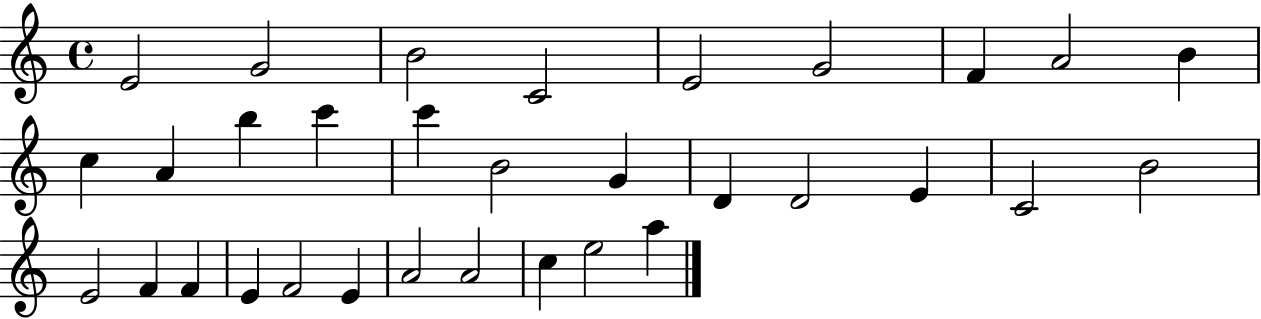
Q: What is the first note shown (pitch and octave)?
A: E4